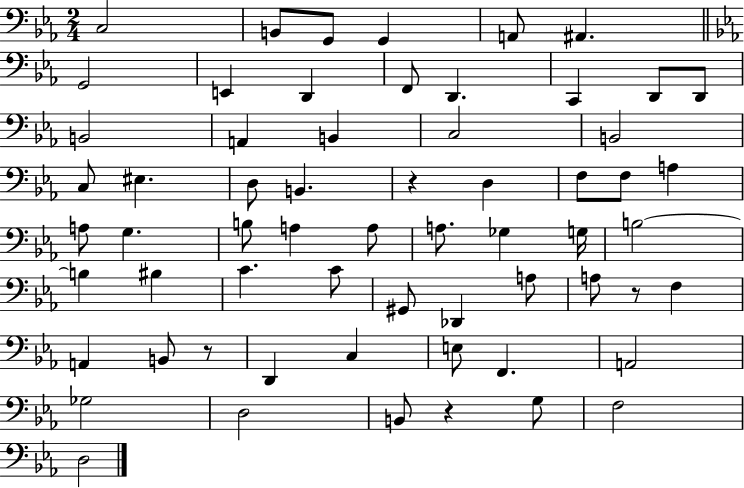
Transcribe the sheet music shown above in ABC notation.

X:1
T:
M:2/4
L:1/8
K:Eb clef=bass
C,4 | =B,, G,, G,,2 | =A,, ^A,,3 ||
K:Eb clef=bass
G,,4 | =E,,2 D,,2 | F,, D,,3 | C,,2 D,, D,, |
=B,,4 | =A,,2 =B,,2 | C,4 | =B,,4 |
C, ^E,3 | D, =B,,3 | z2 D,2 | F, F, =A,2 |
=A, G,3 | =B, =A,2 =A, | =A,3/2 _G,2 =G,/2 | =B,4- |
=B,2 ^B,2 | C3 C | ^G,, _D,,2 =A, | =A, z F,2 |
=A,,2 =B,, z | D,,2 C,2 | =E, F,,3 | =A,,4 |
_G,4 | D,4 | =B,, z2 G, | F,4 |
D,4 |]